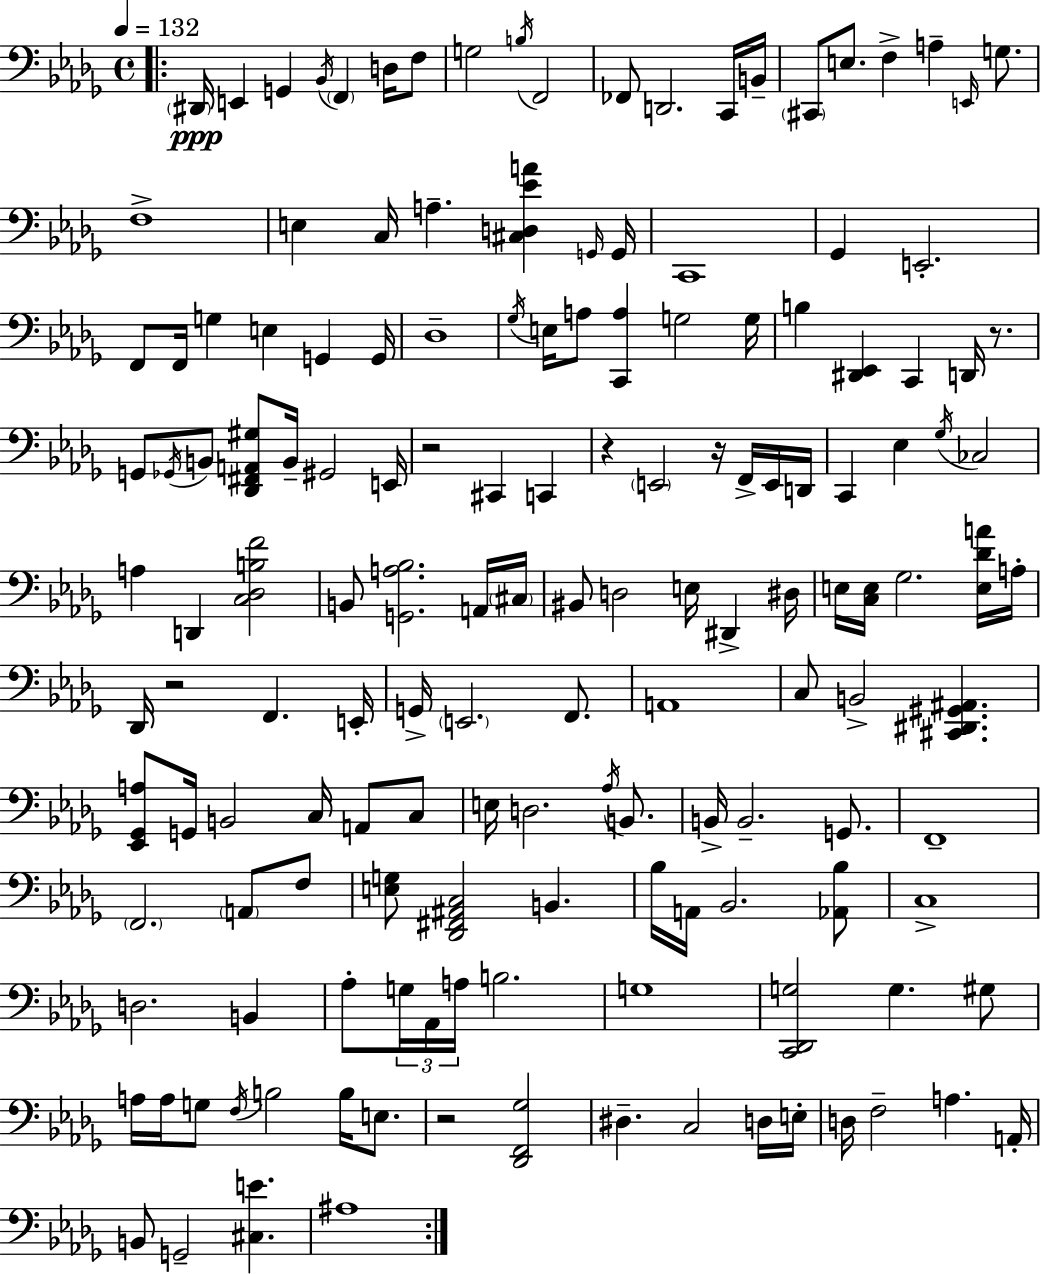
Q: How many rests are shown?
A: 6